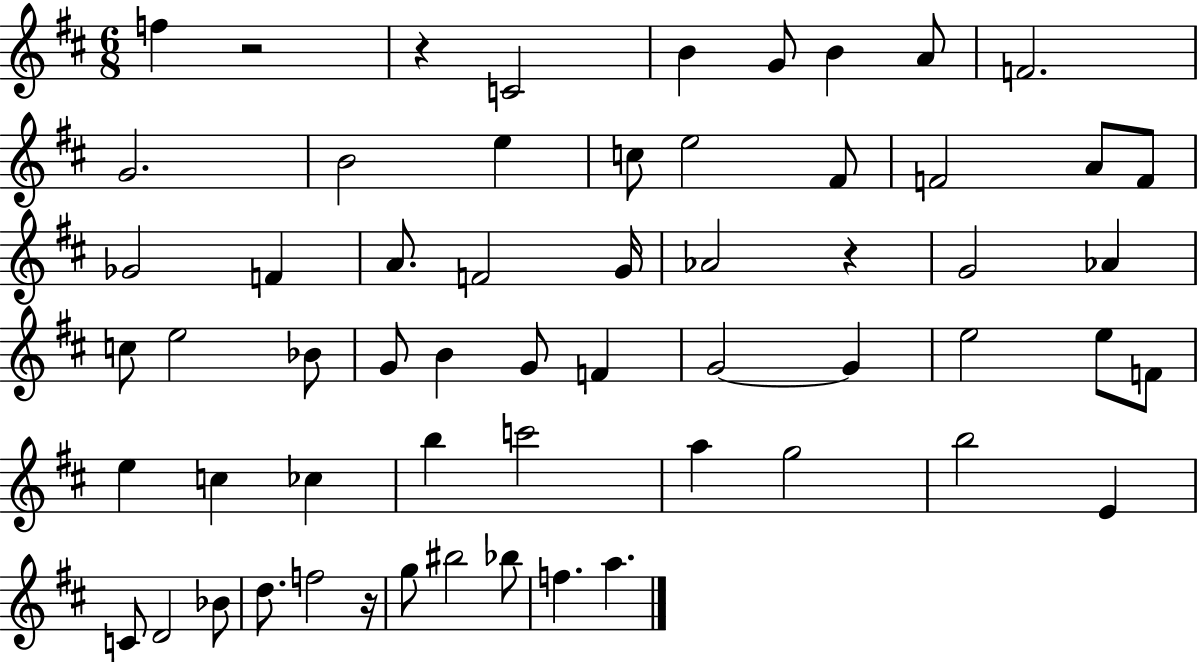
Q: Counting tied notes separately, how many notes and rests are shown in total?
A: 59